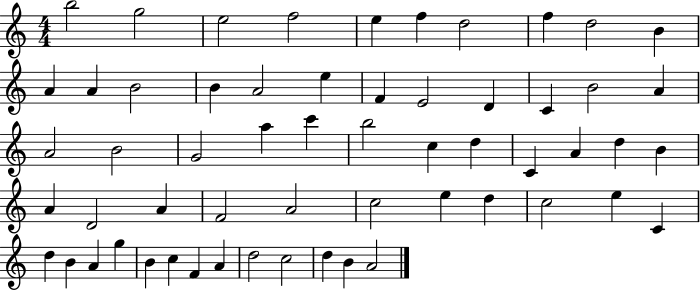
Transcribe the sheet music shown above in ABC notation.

X:1
T:
M:4/4
L:1/8
K:C
b4 g4 | e4 f4 | e2 f2 d4 | f2 d4 B2 |
A2 A2 B4 | B2 A4 e2 | F2 E4 D2 | C2 B4 A2 |
A4 B4 | G4 a2 c'2 | b4 c2 d2 | C2 A2 d2 B2 |
A2 D4 A2 | F4 A4 | c4 e2 d2 | c4 e2 C2 |
d2 B2 A2 g2 | B2 c2 F2 A2 | d4 c4 | d2 B2 A4 |]